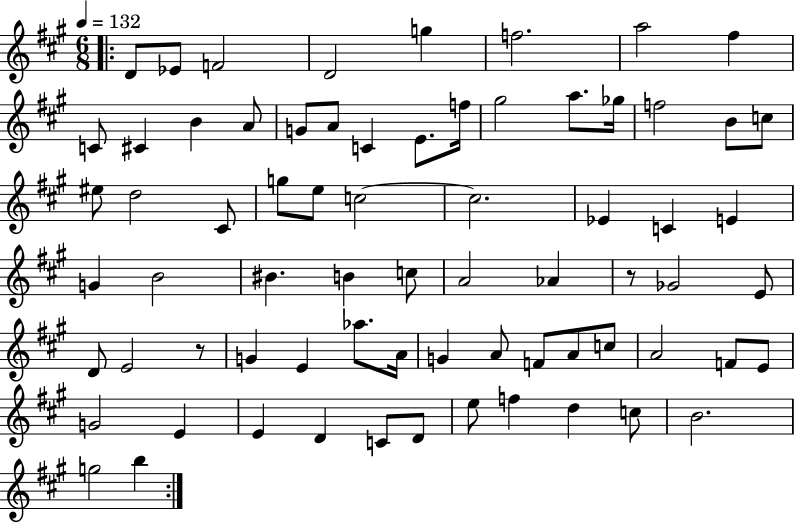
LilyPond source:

{
  \clef treble
  \numericTimeSignature
  \time 6/8
  \key a \major
  \tempo 4 = 132
  \repeat volta 2 { \bar ".|:" d'8 ees'8 f'2 | d'2 g''4 | f''2. | a''2 fis''4 | \break c'8 cis'4 b'4 a'8 | g'8 a'8 c'4 e'8. f''16 | gis''2 a''8. ges''16 | f''2 b'8 c''8 | \break eis''8 d''2 cis'8 | g''8 e''8 c''2~ | c''2. | ees'4 c'4 e'4 | \break g'4 b'2 | bis'4. b'4 c''8 | a'2 aes'4 | r8 ges'2 e'8 | \break d'8 e'2 r8 | g'4 e'4 aes''8. a'16 | g'4 a'8 f'8 a'8 c''8 | a'2 f'8 e'8 | \break g'2 e'4 | e'4 d'4 c'8 d'8 | e''8 f''4 d''4 c''8 | b'2. | \break g''2 b''4 | }
}